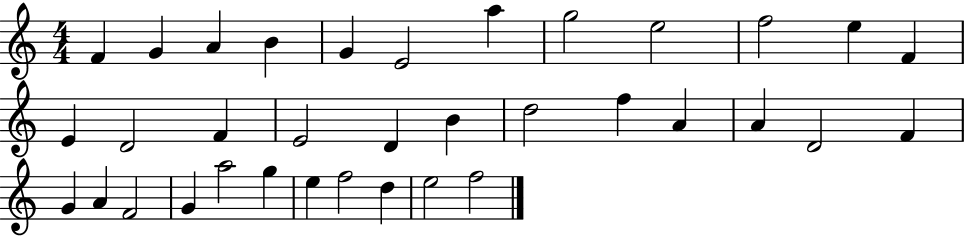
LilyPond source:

{
  \clef treble
  \numericTimeSignature
  \time 4/4
  \key c \major
  f'4 g'4 a'4 b'4 | g'4 e'2 a''4 | g''2 e''2 | f''2 e''4 f'4 | \break e'4 d'2 f'4 | e'2 d'4 b'4 | d''2 f''4 a'4 | a'4 d'2 f'4 | \break g'4 a'4 f'2 | g'4 a''2 g''4 | e''4 f''2 d''4 | e''2 f''2 | \break \bar "|."
}